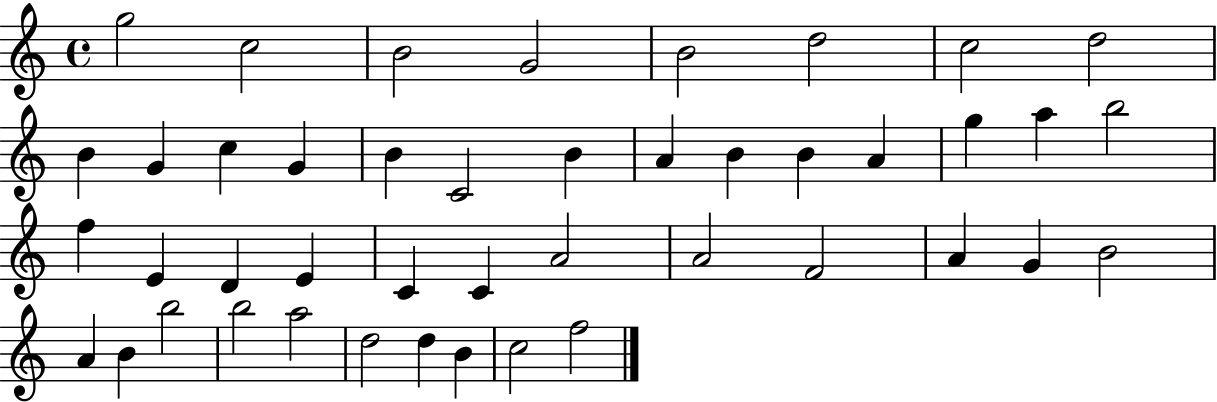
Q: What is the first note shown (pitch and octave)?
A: G5